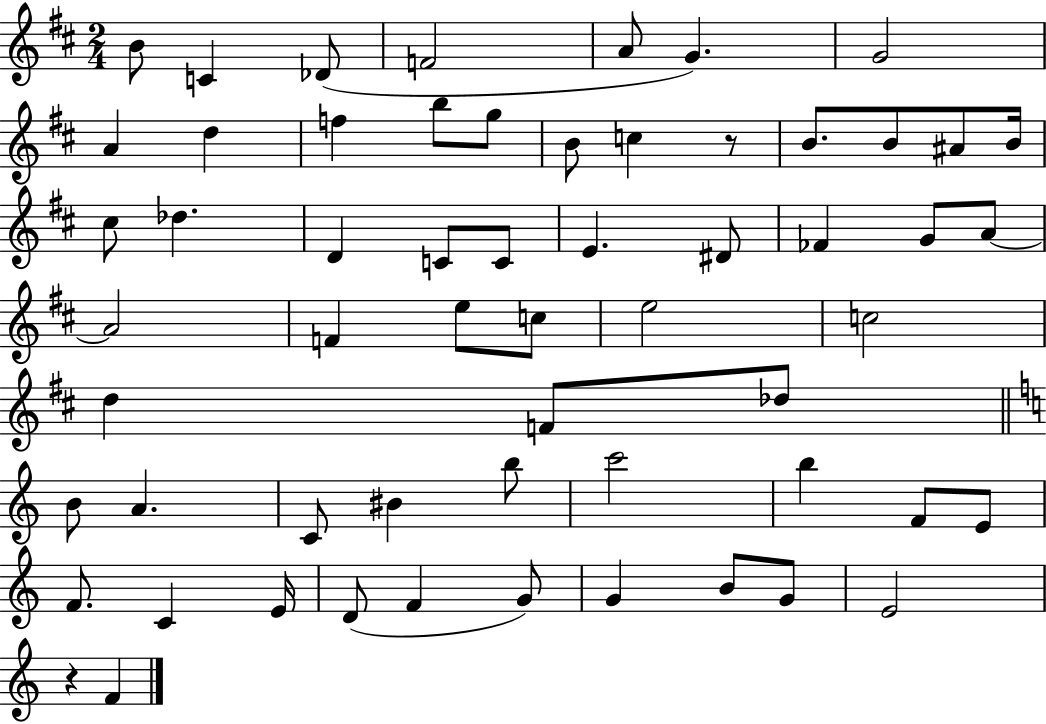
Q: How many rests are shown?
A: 2